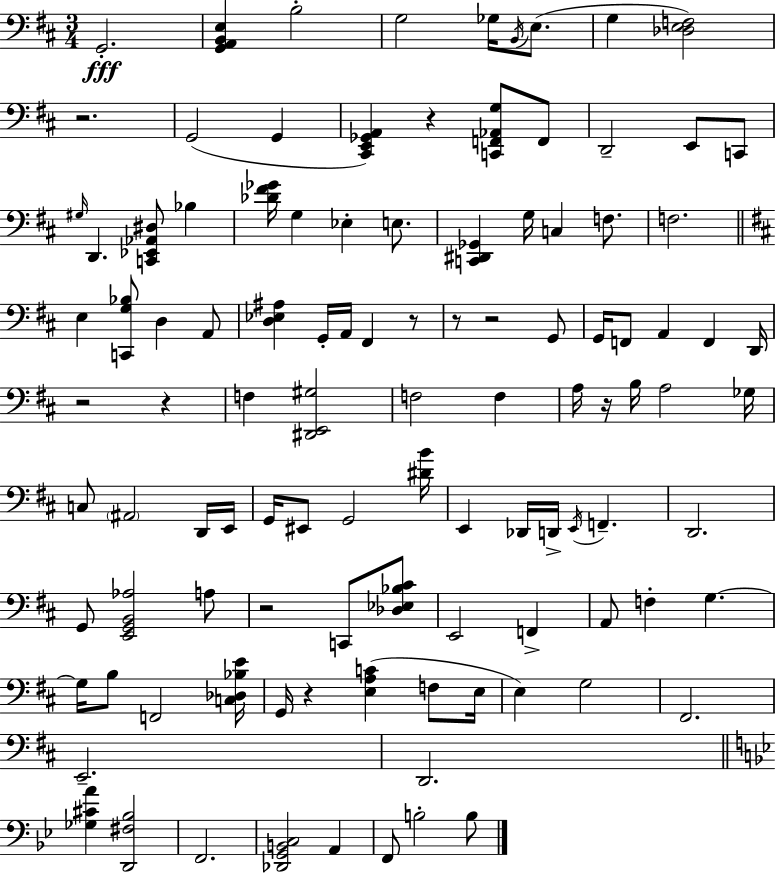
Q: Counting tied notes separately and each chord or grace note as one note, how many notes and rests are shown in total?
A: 107